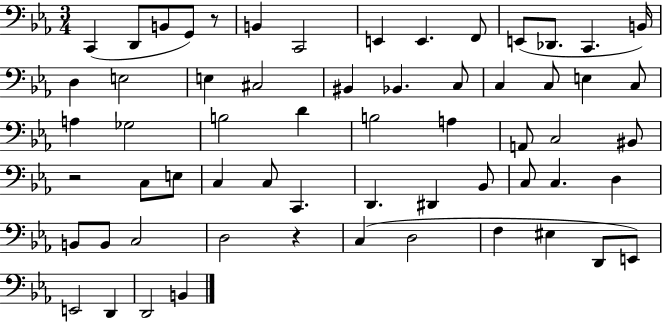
{
  \clef bass
  \numericTimeSignature
  \time 3/4
  \key ees \major
  c,4( d,8 b,8 g,8) r8 | b,4 c,2 | e,4 e,4. f,8 | e,8( des,8. c,4. b,16) | \break d4 e2 | e4 cis2 | bis,4 bes,4. c8 | c4 c8 e4 c8 | \break a4 ges2 | b2 d'4 | b2 a4 | a,8 c2 bis,8 | \break r2 c8 e8 | c4 c8 c,4. | d,4. dis,4 bes,8 | c8 c4. d4 | \break b,8 b,8 c2 | d2 r4 | c4( d2 | f4 eis4 d,8 e,8) | \break e,2 d,4 | d,2 b,4 | \bar "|."
}